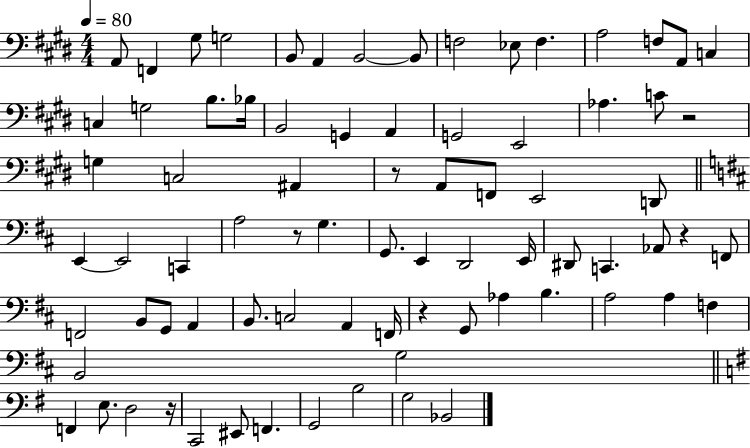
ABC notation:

X:1
T:
M:4/4
L:1/8
Q:1/4=80
K:E clef=bass
A,, =F,,2 G, =G,4 | B,, A,,2 B,,4- B,, | =F,4 _E, =F,3 | A,4 =F, A,, =C,2 |
=C,2 =G,4 B,3/2 _B,/2 | B,,4 =G,,2 A,,2 | =G,,4 E,,4 | _A,3 =C z4 |
=G,2 =C,4 ^A,,2 | z A,, =F,, E,,4 =D,, ||
K:D clef=bass
E,,2- E,,4 =C,,2 | A,4 z G,3 | G,,3/2 E,,2 D,,4 E,,/2 | ^D,, =C,,3 _A,, z2 =F,, |
=F,,4 B,, G,, A,,2 | B,,3/2 =C,4 A,,2 =F,,/2 | z2 G,, _A,2 B,3 | A,4 A,2 =F,2 |
B,,4 G,4 ||
K:G clef=bass
=F,,2 E,3/2 D,4 z/2 | C,,4 ^E,, =F,,3 | G,,4 B,4 | G,4 _B,,4 |]